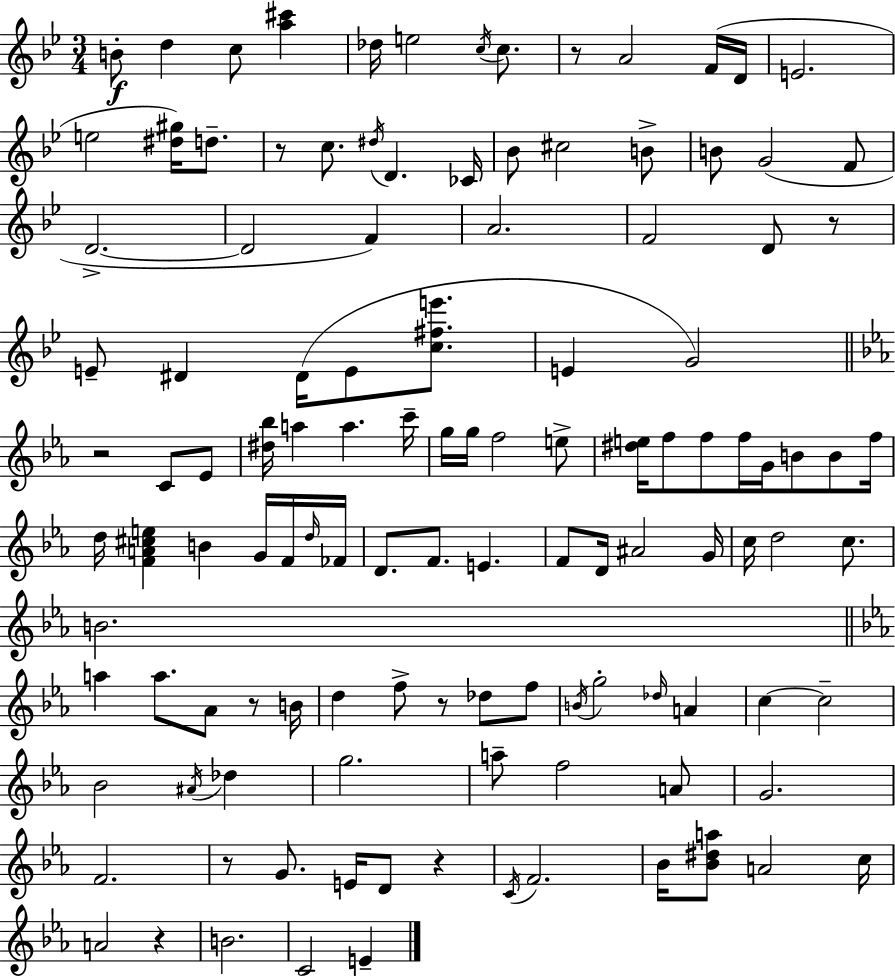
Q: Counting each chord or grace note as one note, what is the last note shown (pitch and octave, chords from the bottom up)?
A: E4